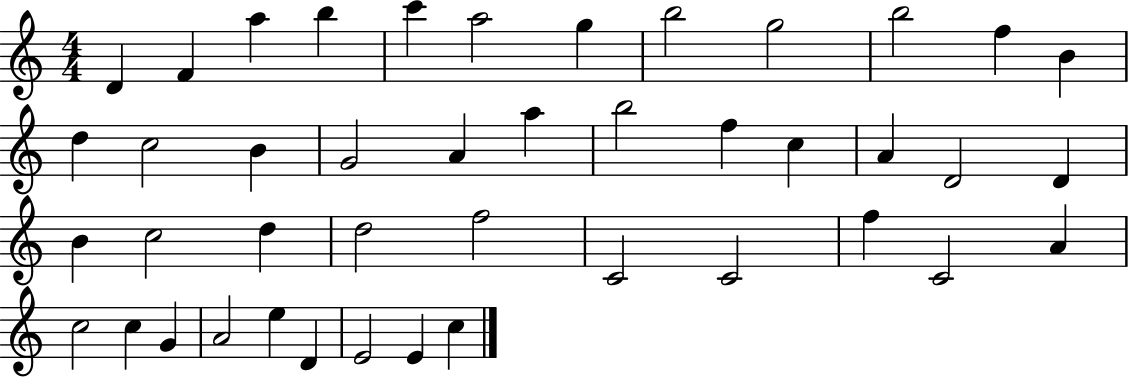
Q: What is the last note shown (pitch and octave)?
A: C5